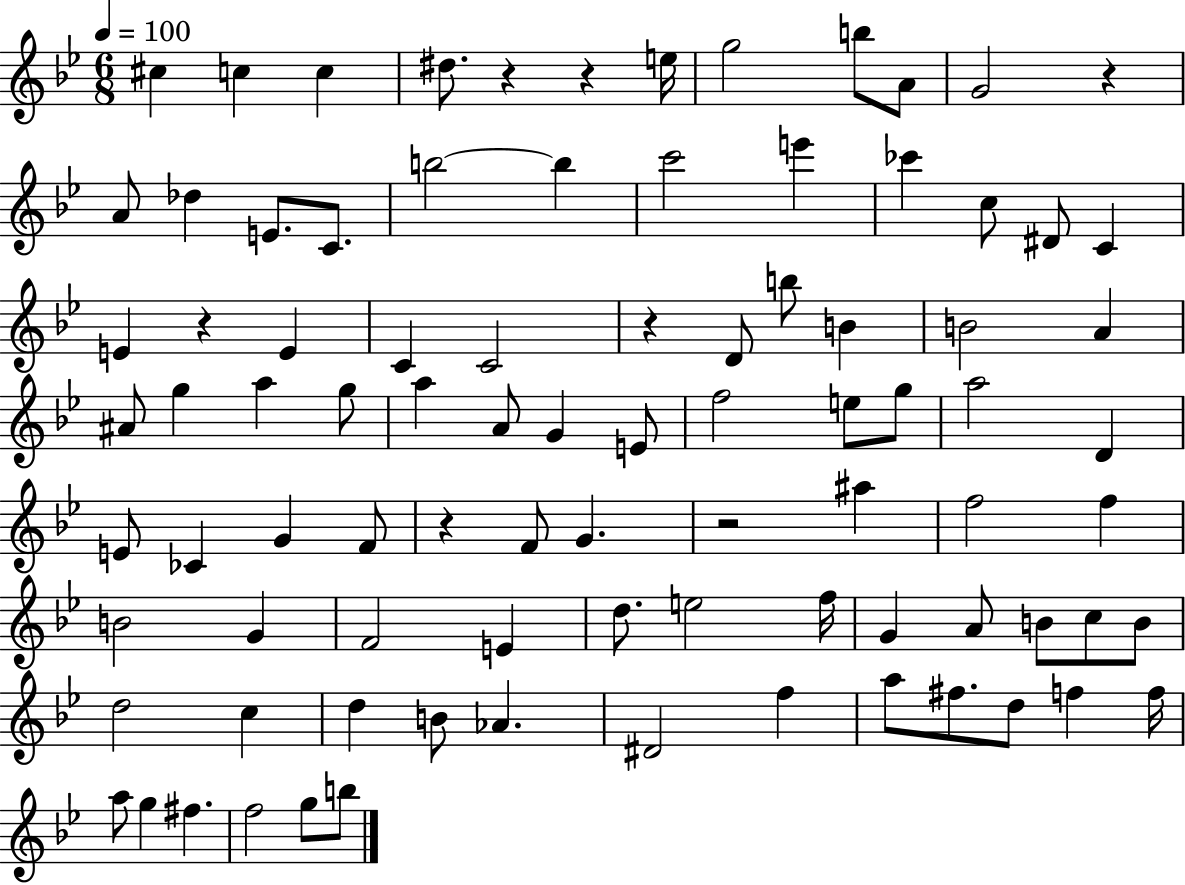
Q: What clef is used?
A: treble